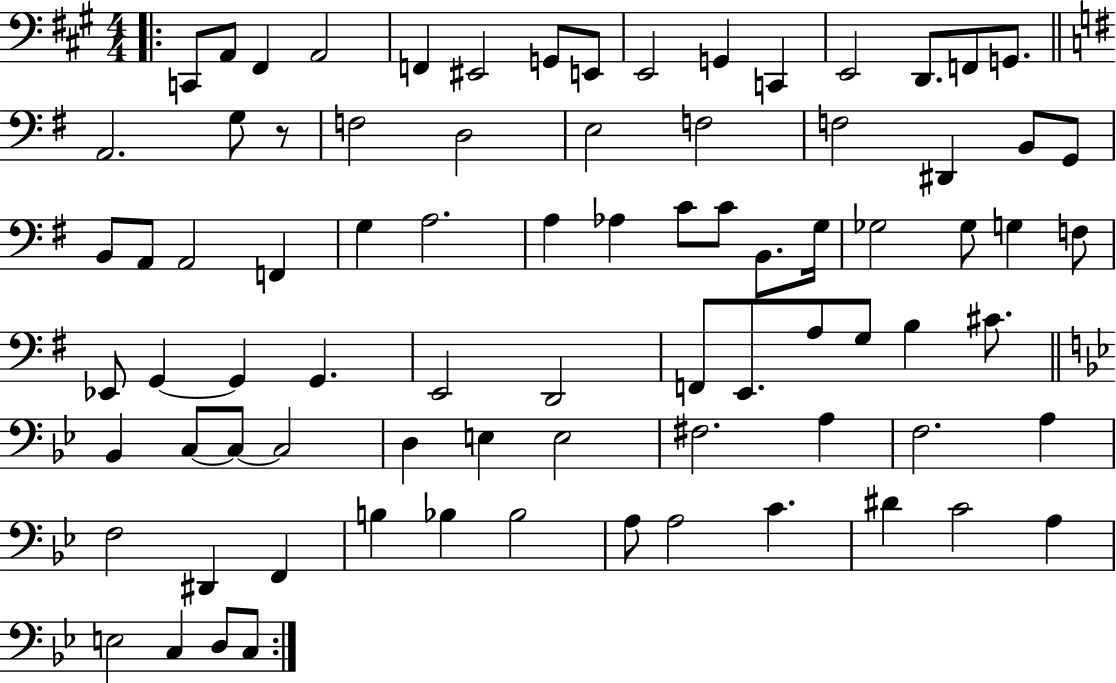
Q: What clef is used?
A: bass